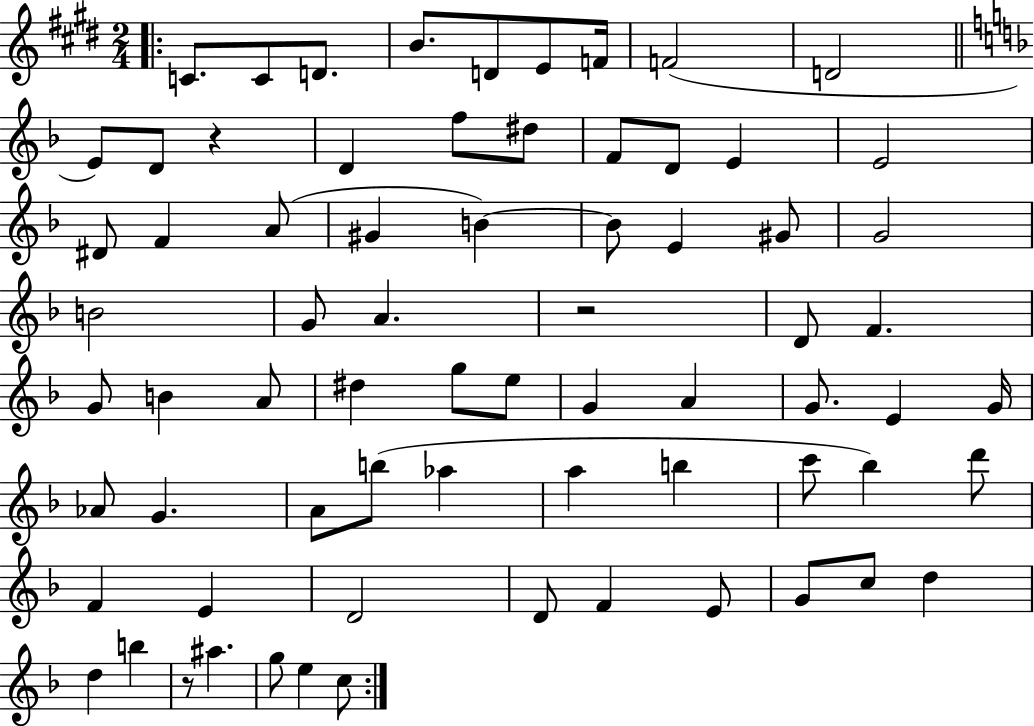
C4/e. C4/e D4/e. B4/e. D4/e E4/e F4/s F4/h D4/h E4/e D4/e R/q D4/q F5/e D#5/e F4/e D4/e E4/q E4/h D#4/e F4/q A4/e G#4/q B4/q B4/e E4/q G#4/e G4/h B4/h G4/e A4/q. R/h D4/e F4/q. G4/e B4/q A4/e D#5/q G5/e E5/e G4/q A4/q G4/e. E4/q G4/s Ab4/e G4/q. A4/e B5/e Ab5/q A5/q B5/q C6/e Bb5/q D6/e F4/q E4/q D4/h D4/e F4/q E4/e G4/e C5/e D5/q D5/q B5/q R/e A#5/q. G5/e E5/q C5/e